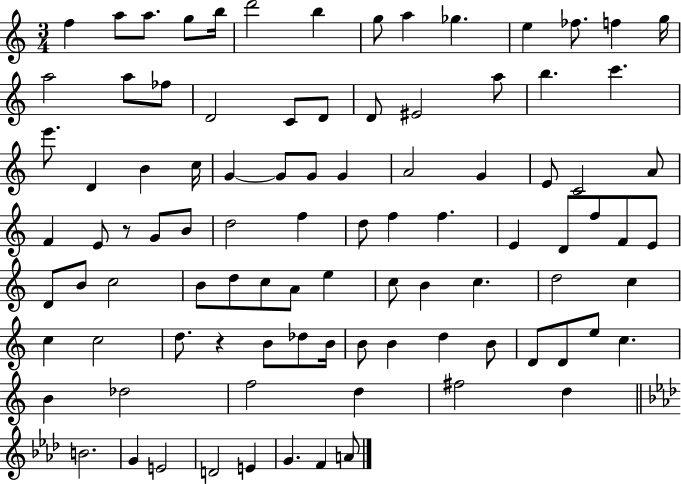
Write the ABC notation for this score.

X:1
T:
M:3/4
L:1/8
K:C
f2 a a3/2 g b/2 | d'4 b2 | g a2 _g3 | e2 _f3/2 =f2 g/2 |
a4 a _f | D4 C D | D ^E4 a | b3 c'3 |
e'3/2 D2 B2 c/2 | G2- G G G2 | A4 G2 | E C4 A |
F2 E z G B | d4 f2 | d f2 f3 | E2 D f F E |
D B c4 | B d c A e2 | c B2 c3 | d4 c2 |
c2 c4 | d3/2 z2 B _d B/2 | B B2 d2 B | D D e c3 |
B2 _d4 | f4 d2 | ^f4 d2 ||
K:Fm
=B6 | G2 =E4 | =D4 =E2 | G3 F2 =A |]